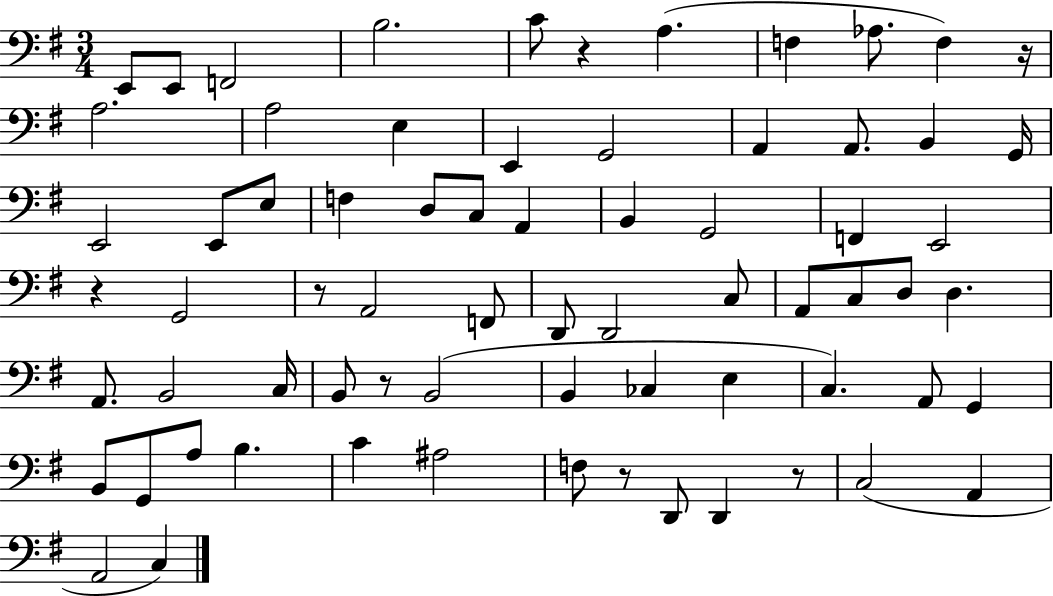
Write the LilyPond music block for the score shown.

{
  \clef bass
  \numericTimeSignature
  \time 3/4
  \key g \major
  e,8 e,8 f,2 | b2. | c'8 r4 a4.( | f4 aes8. f4) r16 | \break a2. | a2 e4 | e,4 g,2 | a,4 a,8. b,4 g,16 | \break e,2 e,8 e8 | f4 d8 c8 a,4 | b,4 g,2 | f,4 e,2 | \break r4 g,2 | r8 a,2 f,8 | d,8 d,2 c8 | a,8 c8 d8 d4. | \break a,8. b,2 c16 | b,8 r8 b,2( | b,4 ces4 e4 | c4.) a,8 g,4 | \break b,8 g,8 a8 b4. | c'4 ais2 | f8 r8 d,8 d,4 r8 | c2( a,4 | \break a,2 c4) | \bar "|."
}